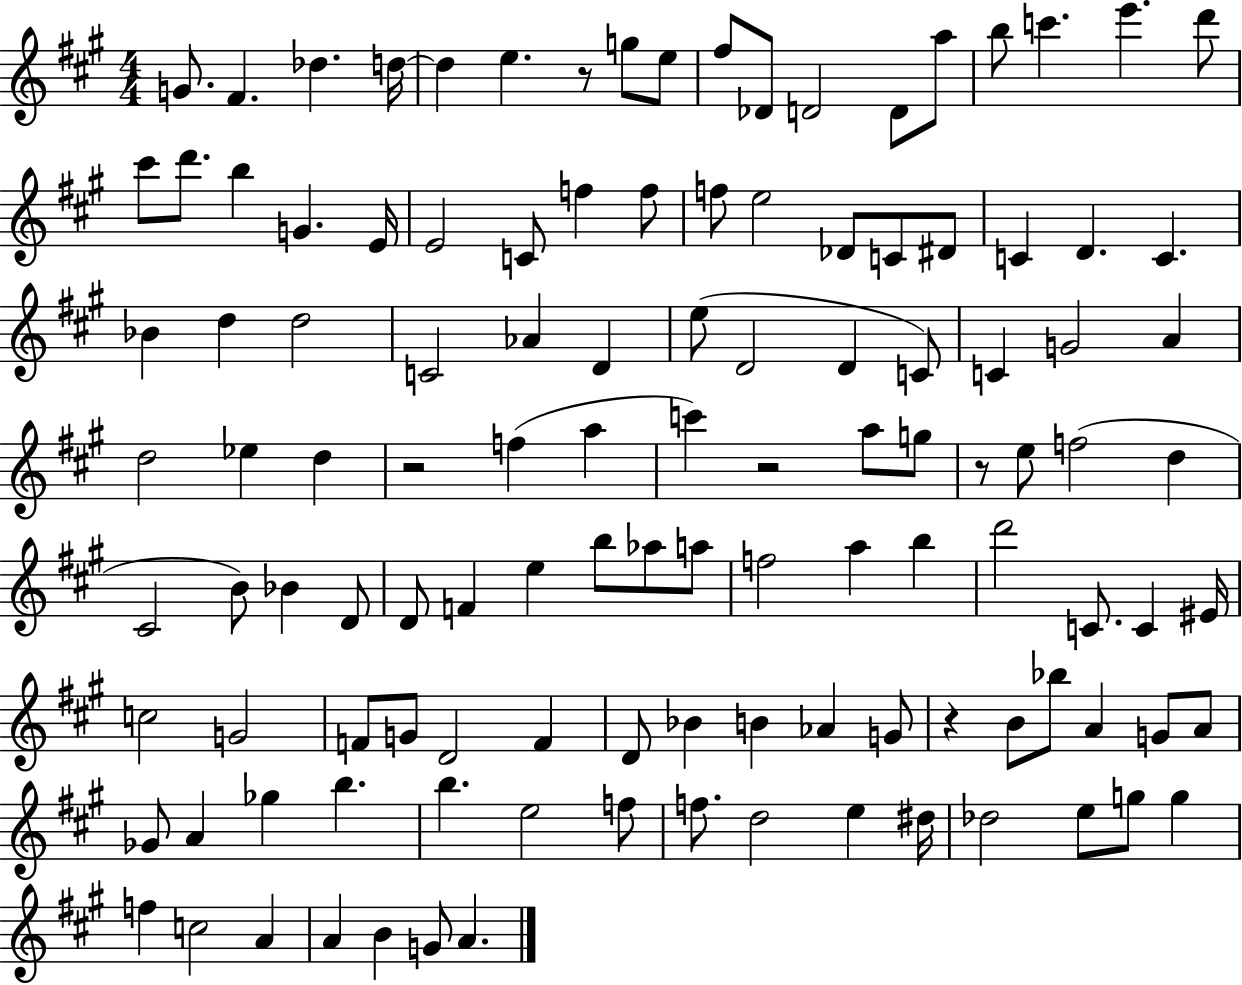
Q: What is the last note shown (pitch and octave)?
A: A4